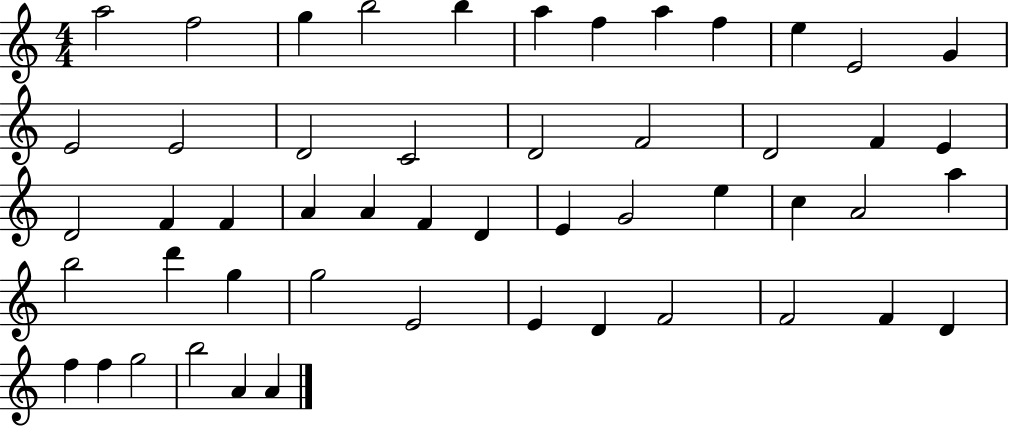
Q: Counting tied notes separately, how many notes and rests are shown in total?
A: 51